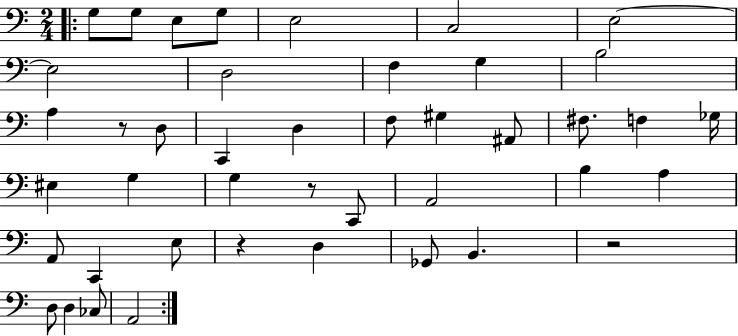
{
  \clef bass
  \numericTimeSignature
  \time 2/4
  \key c \major
  \repeat volta 2 { \bar ".|:" g8 g8 e8 g8 | e2 | c2 | e2~ | \break e2 | d2 | f4 g4 | b2 | \break a4 r8 d8 | c,4 d4 | f8 gis4 ais,8 | fis8. f4 ges16 | \break eis4 g4 | g4 r8 c,8 | a,2 | b4 a4 | \break a,8 c,4 e8 | r4 d4 | ges,8 b,4. | r2 | \break d8 d4 ces8 | a,2 | }
}